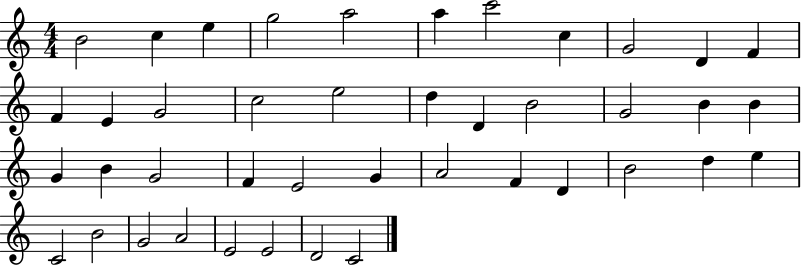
B4/h C5/q E5/q G5/h A5/h A5/q C6/h C5/q G4/h D4/q F4/q F4/q E4/q G4/h C5/h E5/h D5/q D4/q B4/h G4/h B4/q B4/q G4/q B4/q G4/h F4/q E4/h G4/q A4/h F4/q D4/q B4/h D5/q E5/q C4/h B4/h G4/h A4/h E4/h E4/h D4/h C4/h